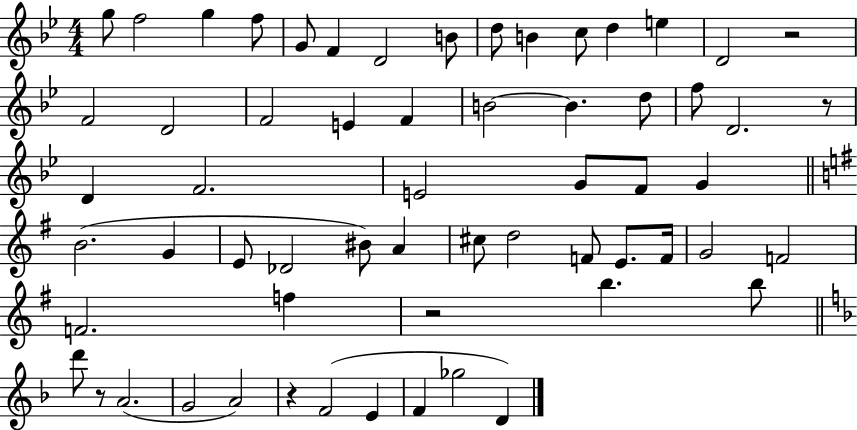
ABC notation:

X:1
T:
M:4/4
L:1/8
K:Bb
g f4 g2 f | G F2 D4 =B | d =B2 c d2 =e2 | D4 z4 |
F4 D4 | F4 =E2 F2 | =B4- =B3 d | f D6 z |
D2 F6 | =E4 G F G2 ||
K:G
(B6 G2 | E _D4 ^B) A2 | ^c d4 =F E3/2 =F/2 | G4 =F4 |
=F6 =f2 | z4 b3 b ||
K:F
d' z (A6 | G4 A4) | z2 (F4 E2 | F2 _g4 D2) |]